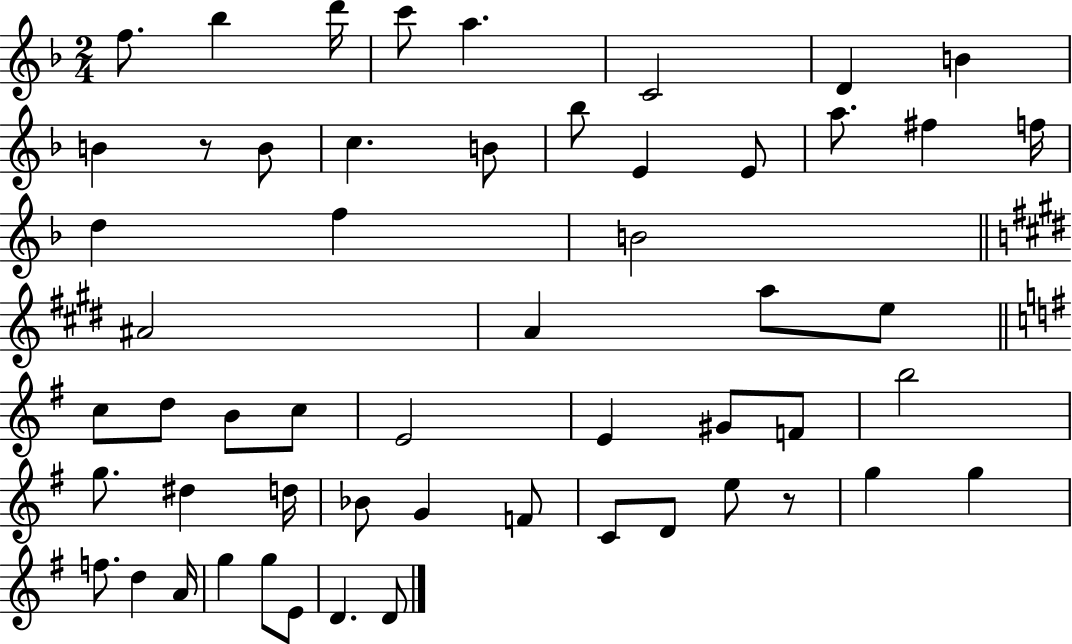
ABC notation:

X:1
T:
M:2/4
L:1/8
K:F
f3/2 b2 d'/2 | c' a3 | C4 | D2 =B2 |
=B2 z =B | c3 =B | b E2 E | a3/2 ^f2 =f/2 |
d2 f2 | =B4 ||
K:E
^A4 | A2 a e ||
K:Em
c d B c | E4 | E2 ^G =F | b4 |
g3/2 ^d2 =d/2 | _B G2 =F | C D e z | g2 g2 |
=f3/2 d2 A/2 | g2 g E | D3 D |]